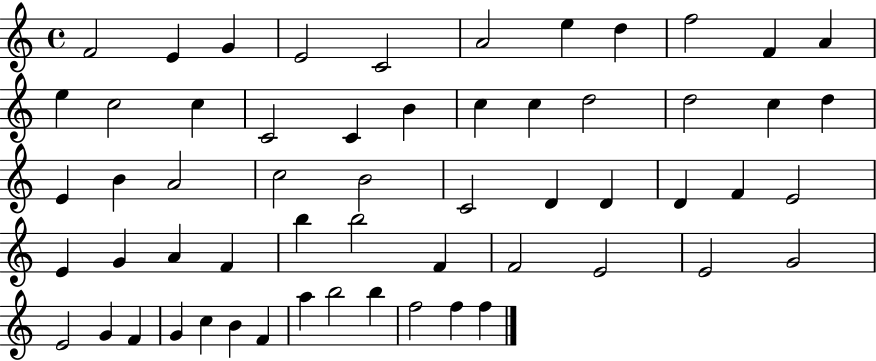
X:1
T:
M:C
L:1/8
K:C
F4 E2 G2 | E4 C4 | A4 e2 d2 | f4 F2 A2 |
e2 c4 c2 | C4 C2 B2 | c2 c2 d4 | d4 c2 d2 |
E2 B2 A4 | c4 B4 | C4 D2 D2 | D2 F2 E4 |
E2 G2 A2 F2 | b2 b4 F2 | F4 E4 | E4 G4 |
E4 G2 F2 | G2 c2 B2 F2 | a2 b4 b2 | f4 f2 f2 |]